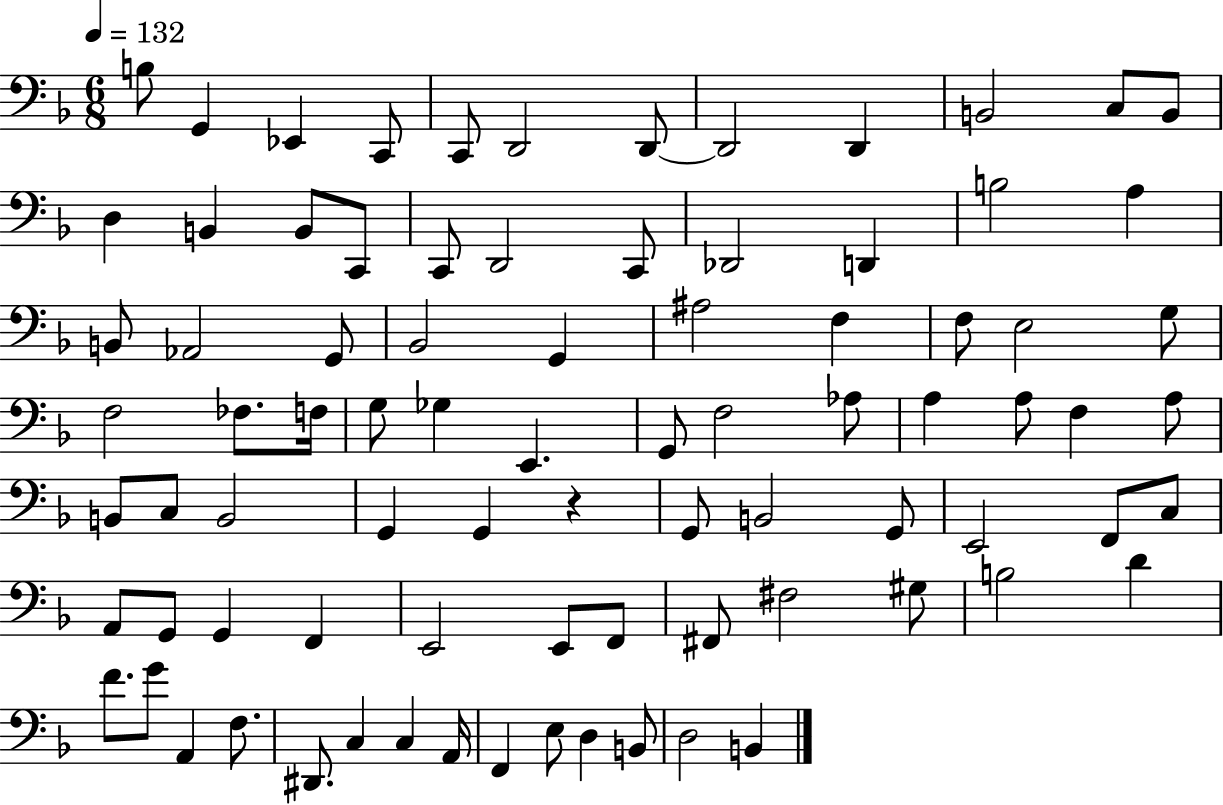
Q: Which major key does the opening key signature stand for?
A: F major